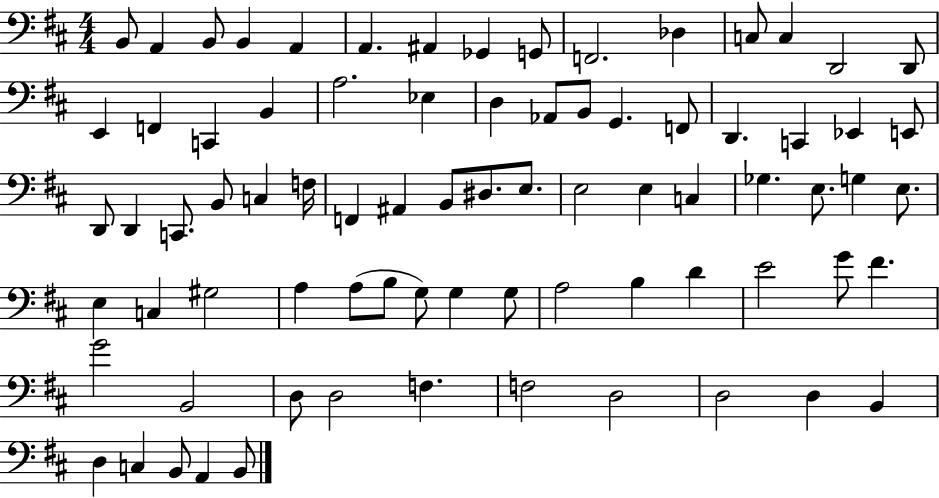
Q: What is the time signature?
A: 4/4